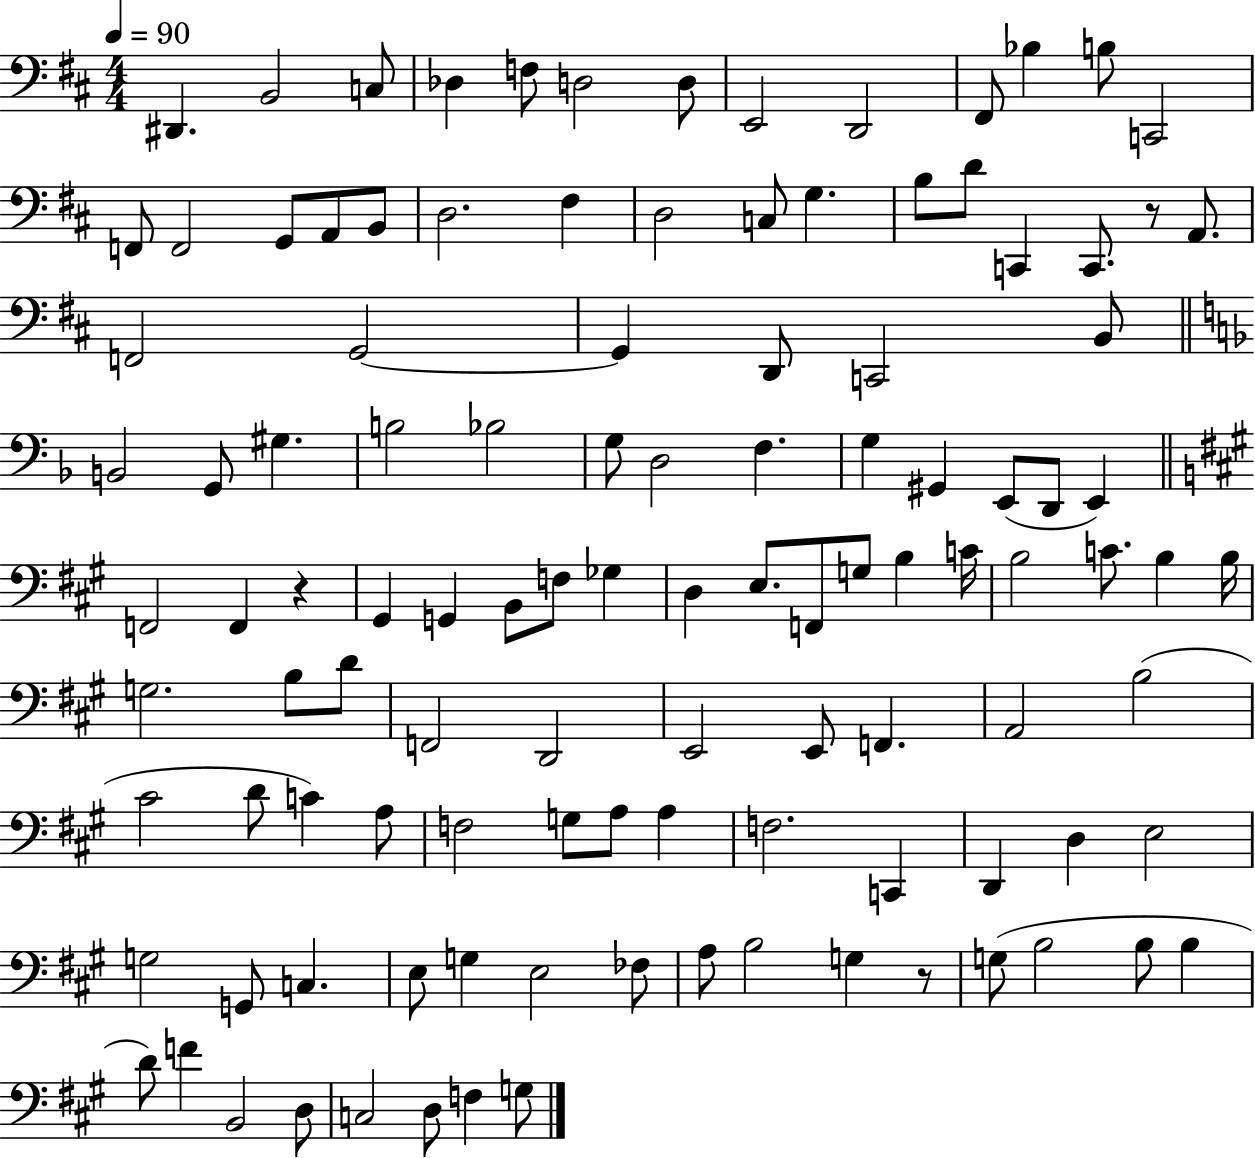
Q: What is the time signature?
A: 4/4